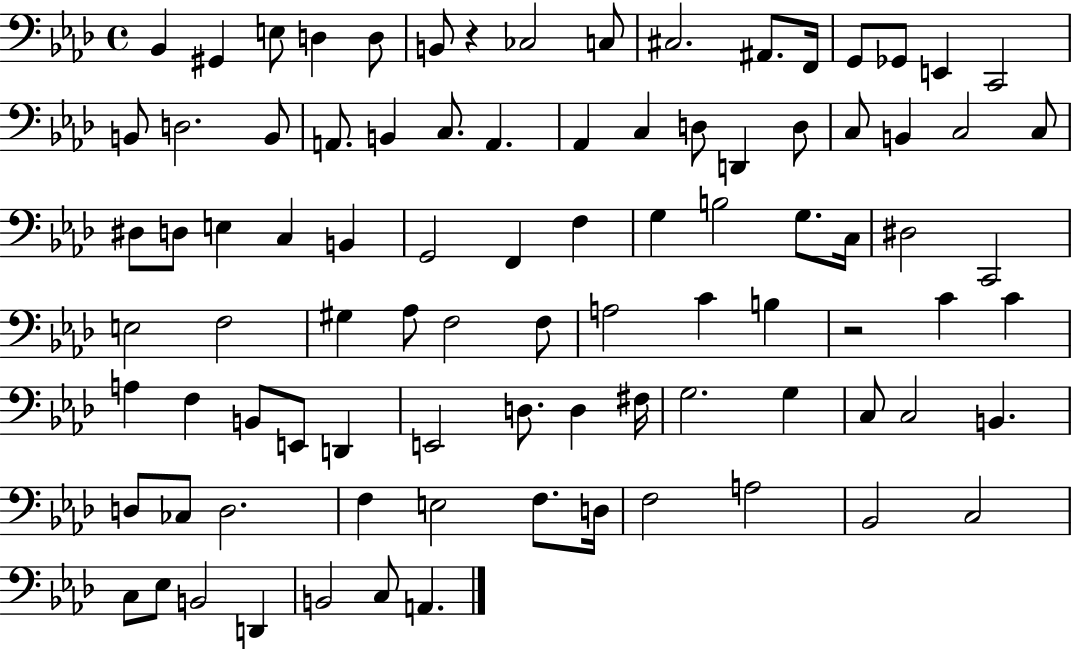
Bb2/q G#2/q E3/e D3/q D3/e B2/e R/q Cb3/h C3/e C#3/h. A#2/e. F2/s G2/e Gb2/e E2/q C2/h B2/e D3/h. B2/e A2/e. B2/q C3/e. A2/q. Ab2/q C3/q D3/e D2/q D3/e C3/e B2/q C3/h C3/e D#3/e D3/e E3/q C3/q B2/q G2/h F2/q F3/q G3/q B3/h G3/e. C3/s D#3/h C2/h E3/h F3/h G#3/q Ab3/e F3/h F3/e A3/h C4/q B3/q R/h C4/q C4/q A3/q F3/q B2/e E2/e D2/q E2/h D3/e. D3/q F#3/s G3/h. G3/q C3/e C3/h B2/q. D3/e Cb3/e D3/h. F3/q E3/h F3/e. D3/s F3/h A3/h Bb2/h C3/h C3/e Eb3/e B2/h D2/q B2/h C3/e A2/q.